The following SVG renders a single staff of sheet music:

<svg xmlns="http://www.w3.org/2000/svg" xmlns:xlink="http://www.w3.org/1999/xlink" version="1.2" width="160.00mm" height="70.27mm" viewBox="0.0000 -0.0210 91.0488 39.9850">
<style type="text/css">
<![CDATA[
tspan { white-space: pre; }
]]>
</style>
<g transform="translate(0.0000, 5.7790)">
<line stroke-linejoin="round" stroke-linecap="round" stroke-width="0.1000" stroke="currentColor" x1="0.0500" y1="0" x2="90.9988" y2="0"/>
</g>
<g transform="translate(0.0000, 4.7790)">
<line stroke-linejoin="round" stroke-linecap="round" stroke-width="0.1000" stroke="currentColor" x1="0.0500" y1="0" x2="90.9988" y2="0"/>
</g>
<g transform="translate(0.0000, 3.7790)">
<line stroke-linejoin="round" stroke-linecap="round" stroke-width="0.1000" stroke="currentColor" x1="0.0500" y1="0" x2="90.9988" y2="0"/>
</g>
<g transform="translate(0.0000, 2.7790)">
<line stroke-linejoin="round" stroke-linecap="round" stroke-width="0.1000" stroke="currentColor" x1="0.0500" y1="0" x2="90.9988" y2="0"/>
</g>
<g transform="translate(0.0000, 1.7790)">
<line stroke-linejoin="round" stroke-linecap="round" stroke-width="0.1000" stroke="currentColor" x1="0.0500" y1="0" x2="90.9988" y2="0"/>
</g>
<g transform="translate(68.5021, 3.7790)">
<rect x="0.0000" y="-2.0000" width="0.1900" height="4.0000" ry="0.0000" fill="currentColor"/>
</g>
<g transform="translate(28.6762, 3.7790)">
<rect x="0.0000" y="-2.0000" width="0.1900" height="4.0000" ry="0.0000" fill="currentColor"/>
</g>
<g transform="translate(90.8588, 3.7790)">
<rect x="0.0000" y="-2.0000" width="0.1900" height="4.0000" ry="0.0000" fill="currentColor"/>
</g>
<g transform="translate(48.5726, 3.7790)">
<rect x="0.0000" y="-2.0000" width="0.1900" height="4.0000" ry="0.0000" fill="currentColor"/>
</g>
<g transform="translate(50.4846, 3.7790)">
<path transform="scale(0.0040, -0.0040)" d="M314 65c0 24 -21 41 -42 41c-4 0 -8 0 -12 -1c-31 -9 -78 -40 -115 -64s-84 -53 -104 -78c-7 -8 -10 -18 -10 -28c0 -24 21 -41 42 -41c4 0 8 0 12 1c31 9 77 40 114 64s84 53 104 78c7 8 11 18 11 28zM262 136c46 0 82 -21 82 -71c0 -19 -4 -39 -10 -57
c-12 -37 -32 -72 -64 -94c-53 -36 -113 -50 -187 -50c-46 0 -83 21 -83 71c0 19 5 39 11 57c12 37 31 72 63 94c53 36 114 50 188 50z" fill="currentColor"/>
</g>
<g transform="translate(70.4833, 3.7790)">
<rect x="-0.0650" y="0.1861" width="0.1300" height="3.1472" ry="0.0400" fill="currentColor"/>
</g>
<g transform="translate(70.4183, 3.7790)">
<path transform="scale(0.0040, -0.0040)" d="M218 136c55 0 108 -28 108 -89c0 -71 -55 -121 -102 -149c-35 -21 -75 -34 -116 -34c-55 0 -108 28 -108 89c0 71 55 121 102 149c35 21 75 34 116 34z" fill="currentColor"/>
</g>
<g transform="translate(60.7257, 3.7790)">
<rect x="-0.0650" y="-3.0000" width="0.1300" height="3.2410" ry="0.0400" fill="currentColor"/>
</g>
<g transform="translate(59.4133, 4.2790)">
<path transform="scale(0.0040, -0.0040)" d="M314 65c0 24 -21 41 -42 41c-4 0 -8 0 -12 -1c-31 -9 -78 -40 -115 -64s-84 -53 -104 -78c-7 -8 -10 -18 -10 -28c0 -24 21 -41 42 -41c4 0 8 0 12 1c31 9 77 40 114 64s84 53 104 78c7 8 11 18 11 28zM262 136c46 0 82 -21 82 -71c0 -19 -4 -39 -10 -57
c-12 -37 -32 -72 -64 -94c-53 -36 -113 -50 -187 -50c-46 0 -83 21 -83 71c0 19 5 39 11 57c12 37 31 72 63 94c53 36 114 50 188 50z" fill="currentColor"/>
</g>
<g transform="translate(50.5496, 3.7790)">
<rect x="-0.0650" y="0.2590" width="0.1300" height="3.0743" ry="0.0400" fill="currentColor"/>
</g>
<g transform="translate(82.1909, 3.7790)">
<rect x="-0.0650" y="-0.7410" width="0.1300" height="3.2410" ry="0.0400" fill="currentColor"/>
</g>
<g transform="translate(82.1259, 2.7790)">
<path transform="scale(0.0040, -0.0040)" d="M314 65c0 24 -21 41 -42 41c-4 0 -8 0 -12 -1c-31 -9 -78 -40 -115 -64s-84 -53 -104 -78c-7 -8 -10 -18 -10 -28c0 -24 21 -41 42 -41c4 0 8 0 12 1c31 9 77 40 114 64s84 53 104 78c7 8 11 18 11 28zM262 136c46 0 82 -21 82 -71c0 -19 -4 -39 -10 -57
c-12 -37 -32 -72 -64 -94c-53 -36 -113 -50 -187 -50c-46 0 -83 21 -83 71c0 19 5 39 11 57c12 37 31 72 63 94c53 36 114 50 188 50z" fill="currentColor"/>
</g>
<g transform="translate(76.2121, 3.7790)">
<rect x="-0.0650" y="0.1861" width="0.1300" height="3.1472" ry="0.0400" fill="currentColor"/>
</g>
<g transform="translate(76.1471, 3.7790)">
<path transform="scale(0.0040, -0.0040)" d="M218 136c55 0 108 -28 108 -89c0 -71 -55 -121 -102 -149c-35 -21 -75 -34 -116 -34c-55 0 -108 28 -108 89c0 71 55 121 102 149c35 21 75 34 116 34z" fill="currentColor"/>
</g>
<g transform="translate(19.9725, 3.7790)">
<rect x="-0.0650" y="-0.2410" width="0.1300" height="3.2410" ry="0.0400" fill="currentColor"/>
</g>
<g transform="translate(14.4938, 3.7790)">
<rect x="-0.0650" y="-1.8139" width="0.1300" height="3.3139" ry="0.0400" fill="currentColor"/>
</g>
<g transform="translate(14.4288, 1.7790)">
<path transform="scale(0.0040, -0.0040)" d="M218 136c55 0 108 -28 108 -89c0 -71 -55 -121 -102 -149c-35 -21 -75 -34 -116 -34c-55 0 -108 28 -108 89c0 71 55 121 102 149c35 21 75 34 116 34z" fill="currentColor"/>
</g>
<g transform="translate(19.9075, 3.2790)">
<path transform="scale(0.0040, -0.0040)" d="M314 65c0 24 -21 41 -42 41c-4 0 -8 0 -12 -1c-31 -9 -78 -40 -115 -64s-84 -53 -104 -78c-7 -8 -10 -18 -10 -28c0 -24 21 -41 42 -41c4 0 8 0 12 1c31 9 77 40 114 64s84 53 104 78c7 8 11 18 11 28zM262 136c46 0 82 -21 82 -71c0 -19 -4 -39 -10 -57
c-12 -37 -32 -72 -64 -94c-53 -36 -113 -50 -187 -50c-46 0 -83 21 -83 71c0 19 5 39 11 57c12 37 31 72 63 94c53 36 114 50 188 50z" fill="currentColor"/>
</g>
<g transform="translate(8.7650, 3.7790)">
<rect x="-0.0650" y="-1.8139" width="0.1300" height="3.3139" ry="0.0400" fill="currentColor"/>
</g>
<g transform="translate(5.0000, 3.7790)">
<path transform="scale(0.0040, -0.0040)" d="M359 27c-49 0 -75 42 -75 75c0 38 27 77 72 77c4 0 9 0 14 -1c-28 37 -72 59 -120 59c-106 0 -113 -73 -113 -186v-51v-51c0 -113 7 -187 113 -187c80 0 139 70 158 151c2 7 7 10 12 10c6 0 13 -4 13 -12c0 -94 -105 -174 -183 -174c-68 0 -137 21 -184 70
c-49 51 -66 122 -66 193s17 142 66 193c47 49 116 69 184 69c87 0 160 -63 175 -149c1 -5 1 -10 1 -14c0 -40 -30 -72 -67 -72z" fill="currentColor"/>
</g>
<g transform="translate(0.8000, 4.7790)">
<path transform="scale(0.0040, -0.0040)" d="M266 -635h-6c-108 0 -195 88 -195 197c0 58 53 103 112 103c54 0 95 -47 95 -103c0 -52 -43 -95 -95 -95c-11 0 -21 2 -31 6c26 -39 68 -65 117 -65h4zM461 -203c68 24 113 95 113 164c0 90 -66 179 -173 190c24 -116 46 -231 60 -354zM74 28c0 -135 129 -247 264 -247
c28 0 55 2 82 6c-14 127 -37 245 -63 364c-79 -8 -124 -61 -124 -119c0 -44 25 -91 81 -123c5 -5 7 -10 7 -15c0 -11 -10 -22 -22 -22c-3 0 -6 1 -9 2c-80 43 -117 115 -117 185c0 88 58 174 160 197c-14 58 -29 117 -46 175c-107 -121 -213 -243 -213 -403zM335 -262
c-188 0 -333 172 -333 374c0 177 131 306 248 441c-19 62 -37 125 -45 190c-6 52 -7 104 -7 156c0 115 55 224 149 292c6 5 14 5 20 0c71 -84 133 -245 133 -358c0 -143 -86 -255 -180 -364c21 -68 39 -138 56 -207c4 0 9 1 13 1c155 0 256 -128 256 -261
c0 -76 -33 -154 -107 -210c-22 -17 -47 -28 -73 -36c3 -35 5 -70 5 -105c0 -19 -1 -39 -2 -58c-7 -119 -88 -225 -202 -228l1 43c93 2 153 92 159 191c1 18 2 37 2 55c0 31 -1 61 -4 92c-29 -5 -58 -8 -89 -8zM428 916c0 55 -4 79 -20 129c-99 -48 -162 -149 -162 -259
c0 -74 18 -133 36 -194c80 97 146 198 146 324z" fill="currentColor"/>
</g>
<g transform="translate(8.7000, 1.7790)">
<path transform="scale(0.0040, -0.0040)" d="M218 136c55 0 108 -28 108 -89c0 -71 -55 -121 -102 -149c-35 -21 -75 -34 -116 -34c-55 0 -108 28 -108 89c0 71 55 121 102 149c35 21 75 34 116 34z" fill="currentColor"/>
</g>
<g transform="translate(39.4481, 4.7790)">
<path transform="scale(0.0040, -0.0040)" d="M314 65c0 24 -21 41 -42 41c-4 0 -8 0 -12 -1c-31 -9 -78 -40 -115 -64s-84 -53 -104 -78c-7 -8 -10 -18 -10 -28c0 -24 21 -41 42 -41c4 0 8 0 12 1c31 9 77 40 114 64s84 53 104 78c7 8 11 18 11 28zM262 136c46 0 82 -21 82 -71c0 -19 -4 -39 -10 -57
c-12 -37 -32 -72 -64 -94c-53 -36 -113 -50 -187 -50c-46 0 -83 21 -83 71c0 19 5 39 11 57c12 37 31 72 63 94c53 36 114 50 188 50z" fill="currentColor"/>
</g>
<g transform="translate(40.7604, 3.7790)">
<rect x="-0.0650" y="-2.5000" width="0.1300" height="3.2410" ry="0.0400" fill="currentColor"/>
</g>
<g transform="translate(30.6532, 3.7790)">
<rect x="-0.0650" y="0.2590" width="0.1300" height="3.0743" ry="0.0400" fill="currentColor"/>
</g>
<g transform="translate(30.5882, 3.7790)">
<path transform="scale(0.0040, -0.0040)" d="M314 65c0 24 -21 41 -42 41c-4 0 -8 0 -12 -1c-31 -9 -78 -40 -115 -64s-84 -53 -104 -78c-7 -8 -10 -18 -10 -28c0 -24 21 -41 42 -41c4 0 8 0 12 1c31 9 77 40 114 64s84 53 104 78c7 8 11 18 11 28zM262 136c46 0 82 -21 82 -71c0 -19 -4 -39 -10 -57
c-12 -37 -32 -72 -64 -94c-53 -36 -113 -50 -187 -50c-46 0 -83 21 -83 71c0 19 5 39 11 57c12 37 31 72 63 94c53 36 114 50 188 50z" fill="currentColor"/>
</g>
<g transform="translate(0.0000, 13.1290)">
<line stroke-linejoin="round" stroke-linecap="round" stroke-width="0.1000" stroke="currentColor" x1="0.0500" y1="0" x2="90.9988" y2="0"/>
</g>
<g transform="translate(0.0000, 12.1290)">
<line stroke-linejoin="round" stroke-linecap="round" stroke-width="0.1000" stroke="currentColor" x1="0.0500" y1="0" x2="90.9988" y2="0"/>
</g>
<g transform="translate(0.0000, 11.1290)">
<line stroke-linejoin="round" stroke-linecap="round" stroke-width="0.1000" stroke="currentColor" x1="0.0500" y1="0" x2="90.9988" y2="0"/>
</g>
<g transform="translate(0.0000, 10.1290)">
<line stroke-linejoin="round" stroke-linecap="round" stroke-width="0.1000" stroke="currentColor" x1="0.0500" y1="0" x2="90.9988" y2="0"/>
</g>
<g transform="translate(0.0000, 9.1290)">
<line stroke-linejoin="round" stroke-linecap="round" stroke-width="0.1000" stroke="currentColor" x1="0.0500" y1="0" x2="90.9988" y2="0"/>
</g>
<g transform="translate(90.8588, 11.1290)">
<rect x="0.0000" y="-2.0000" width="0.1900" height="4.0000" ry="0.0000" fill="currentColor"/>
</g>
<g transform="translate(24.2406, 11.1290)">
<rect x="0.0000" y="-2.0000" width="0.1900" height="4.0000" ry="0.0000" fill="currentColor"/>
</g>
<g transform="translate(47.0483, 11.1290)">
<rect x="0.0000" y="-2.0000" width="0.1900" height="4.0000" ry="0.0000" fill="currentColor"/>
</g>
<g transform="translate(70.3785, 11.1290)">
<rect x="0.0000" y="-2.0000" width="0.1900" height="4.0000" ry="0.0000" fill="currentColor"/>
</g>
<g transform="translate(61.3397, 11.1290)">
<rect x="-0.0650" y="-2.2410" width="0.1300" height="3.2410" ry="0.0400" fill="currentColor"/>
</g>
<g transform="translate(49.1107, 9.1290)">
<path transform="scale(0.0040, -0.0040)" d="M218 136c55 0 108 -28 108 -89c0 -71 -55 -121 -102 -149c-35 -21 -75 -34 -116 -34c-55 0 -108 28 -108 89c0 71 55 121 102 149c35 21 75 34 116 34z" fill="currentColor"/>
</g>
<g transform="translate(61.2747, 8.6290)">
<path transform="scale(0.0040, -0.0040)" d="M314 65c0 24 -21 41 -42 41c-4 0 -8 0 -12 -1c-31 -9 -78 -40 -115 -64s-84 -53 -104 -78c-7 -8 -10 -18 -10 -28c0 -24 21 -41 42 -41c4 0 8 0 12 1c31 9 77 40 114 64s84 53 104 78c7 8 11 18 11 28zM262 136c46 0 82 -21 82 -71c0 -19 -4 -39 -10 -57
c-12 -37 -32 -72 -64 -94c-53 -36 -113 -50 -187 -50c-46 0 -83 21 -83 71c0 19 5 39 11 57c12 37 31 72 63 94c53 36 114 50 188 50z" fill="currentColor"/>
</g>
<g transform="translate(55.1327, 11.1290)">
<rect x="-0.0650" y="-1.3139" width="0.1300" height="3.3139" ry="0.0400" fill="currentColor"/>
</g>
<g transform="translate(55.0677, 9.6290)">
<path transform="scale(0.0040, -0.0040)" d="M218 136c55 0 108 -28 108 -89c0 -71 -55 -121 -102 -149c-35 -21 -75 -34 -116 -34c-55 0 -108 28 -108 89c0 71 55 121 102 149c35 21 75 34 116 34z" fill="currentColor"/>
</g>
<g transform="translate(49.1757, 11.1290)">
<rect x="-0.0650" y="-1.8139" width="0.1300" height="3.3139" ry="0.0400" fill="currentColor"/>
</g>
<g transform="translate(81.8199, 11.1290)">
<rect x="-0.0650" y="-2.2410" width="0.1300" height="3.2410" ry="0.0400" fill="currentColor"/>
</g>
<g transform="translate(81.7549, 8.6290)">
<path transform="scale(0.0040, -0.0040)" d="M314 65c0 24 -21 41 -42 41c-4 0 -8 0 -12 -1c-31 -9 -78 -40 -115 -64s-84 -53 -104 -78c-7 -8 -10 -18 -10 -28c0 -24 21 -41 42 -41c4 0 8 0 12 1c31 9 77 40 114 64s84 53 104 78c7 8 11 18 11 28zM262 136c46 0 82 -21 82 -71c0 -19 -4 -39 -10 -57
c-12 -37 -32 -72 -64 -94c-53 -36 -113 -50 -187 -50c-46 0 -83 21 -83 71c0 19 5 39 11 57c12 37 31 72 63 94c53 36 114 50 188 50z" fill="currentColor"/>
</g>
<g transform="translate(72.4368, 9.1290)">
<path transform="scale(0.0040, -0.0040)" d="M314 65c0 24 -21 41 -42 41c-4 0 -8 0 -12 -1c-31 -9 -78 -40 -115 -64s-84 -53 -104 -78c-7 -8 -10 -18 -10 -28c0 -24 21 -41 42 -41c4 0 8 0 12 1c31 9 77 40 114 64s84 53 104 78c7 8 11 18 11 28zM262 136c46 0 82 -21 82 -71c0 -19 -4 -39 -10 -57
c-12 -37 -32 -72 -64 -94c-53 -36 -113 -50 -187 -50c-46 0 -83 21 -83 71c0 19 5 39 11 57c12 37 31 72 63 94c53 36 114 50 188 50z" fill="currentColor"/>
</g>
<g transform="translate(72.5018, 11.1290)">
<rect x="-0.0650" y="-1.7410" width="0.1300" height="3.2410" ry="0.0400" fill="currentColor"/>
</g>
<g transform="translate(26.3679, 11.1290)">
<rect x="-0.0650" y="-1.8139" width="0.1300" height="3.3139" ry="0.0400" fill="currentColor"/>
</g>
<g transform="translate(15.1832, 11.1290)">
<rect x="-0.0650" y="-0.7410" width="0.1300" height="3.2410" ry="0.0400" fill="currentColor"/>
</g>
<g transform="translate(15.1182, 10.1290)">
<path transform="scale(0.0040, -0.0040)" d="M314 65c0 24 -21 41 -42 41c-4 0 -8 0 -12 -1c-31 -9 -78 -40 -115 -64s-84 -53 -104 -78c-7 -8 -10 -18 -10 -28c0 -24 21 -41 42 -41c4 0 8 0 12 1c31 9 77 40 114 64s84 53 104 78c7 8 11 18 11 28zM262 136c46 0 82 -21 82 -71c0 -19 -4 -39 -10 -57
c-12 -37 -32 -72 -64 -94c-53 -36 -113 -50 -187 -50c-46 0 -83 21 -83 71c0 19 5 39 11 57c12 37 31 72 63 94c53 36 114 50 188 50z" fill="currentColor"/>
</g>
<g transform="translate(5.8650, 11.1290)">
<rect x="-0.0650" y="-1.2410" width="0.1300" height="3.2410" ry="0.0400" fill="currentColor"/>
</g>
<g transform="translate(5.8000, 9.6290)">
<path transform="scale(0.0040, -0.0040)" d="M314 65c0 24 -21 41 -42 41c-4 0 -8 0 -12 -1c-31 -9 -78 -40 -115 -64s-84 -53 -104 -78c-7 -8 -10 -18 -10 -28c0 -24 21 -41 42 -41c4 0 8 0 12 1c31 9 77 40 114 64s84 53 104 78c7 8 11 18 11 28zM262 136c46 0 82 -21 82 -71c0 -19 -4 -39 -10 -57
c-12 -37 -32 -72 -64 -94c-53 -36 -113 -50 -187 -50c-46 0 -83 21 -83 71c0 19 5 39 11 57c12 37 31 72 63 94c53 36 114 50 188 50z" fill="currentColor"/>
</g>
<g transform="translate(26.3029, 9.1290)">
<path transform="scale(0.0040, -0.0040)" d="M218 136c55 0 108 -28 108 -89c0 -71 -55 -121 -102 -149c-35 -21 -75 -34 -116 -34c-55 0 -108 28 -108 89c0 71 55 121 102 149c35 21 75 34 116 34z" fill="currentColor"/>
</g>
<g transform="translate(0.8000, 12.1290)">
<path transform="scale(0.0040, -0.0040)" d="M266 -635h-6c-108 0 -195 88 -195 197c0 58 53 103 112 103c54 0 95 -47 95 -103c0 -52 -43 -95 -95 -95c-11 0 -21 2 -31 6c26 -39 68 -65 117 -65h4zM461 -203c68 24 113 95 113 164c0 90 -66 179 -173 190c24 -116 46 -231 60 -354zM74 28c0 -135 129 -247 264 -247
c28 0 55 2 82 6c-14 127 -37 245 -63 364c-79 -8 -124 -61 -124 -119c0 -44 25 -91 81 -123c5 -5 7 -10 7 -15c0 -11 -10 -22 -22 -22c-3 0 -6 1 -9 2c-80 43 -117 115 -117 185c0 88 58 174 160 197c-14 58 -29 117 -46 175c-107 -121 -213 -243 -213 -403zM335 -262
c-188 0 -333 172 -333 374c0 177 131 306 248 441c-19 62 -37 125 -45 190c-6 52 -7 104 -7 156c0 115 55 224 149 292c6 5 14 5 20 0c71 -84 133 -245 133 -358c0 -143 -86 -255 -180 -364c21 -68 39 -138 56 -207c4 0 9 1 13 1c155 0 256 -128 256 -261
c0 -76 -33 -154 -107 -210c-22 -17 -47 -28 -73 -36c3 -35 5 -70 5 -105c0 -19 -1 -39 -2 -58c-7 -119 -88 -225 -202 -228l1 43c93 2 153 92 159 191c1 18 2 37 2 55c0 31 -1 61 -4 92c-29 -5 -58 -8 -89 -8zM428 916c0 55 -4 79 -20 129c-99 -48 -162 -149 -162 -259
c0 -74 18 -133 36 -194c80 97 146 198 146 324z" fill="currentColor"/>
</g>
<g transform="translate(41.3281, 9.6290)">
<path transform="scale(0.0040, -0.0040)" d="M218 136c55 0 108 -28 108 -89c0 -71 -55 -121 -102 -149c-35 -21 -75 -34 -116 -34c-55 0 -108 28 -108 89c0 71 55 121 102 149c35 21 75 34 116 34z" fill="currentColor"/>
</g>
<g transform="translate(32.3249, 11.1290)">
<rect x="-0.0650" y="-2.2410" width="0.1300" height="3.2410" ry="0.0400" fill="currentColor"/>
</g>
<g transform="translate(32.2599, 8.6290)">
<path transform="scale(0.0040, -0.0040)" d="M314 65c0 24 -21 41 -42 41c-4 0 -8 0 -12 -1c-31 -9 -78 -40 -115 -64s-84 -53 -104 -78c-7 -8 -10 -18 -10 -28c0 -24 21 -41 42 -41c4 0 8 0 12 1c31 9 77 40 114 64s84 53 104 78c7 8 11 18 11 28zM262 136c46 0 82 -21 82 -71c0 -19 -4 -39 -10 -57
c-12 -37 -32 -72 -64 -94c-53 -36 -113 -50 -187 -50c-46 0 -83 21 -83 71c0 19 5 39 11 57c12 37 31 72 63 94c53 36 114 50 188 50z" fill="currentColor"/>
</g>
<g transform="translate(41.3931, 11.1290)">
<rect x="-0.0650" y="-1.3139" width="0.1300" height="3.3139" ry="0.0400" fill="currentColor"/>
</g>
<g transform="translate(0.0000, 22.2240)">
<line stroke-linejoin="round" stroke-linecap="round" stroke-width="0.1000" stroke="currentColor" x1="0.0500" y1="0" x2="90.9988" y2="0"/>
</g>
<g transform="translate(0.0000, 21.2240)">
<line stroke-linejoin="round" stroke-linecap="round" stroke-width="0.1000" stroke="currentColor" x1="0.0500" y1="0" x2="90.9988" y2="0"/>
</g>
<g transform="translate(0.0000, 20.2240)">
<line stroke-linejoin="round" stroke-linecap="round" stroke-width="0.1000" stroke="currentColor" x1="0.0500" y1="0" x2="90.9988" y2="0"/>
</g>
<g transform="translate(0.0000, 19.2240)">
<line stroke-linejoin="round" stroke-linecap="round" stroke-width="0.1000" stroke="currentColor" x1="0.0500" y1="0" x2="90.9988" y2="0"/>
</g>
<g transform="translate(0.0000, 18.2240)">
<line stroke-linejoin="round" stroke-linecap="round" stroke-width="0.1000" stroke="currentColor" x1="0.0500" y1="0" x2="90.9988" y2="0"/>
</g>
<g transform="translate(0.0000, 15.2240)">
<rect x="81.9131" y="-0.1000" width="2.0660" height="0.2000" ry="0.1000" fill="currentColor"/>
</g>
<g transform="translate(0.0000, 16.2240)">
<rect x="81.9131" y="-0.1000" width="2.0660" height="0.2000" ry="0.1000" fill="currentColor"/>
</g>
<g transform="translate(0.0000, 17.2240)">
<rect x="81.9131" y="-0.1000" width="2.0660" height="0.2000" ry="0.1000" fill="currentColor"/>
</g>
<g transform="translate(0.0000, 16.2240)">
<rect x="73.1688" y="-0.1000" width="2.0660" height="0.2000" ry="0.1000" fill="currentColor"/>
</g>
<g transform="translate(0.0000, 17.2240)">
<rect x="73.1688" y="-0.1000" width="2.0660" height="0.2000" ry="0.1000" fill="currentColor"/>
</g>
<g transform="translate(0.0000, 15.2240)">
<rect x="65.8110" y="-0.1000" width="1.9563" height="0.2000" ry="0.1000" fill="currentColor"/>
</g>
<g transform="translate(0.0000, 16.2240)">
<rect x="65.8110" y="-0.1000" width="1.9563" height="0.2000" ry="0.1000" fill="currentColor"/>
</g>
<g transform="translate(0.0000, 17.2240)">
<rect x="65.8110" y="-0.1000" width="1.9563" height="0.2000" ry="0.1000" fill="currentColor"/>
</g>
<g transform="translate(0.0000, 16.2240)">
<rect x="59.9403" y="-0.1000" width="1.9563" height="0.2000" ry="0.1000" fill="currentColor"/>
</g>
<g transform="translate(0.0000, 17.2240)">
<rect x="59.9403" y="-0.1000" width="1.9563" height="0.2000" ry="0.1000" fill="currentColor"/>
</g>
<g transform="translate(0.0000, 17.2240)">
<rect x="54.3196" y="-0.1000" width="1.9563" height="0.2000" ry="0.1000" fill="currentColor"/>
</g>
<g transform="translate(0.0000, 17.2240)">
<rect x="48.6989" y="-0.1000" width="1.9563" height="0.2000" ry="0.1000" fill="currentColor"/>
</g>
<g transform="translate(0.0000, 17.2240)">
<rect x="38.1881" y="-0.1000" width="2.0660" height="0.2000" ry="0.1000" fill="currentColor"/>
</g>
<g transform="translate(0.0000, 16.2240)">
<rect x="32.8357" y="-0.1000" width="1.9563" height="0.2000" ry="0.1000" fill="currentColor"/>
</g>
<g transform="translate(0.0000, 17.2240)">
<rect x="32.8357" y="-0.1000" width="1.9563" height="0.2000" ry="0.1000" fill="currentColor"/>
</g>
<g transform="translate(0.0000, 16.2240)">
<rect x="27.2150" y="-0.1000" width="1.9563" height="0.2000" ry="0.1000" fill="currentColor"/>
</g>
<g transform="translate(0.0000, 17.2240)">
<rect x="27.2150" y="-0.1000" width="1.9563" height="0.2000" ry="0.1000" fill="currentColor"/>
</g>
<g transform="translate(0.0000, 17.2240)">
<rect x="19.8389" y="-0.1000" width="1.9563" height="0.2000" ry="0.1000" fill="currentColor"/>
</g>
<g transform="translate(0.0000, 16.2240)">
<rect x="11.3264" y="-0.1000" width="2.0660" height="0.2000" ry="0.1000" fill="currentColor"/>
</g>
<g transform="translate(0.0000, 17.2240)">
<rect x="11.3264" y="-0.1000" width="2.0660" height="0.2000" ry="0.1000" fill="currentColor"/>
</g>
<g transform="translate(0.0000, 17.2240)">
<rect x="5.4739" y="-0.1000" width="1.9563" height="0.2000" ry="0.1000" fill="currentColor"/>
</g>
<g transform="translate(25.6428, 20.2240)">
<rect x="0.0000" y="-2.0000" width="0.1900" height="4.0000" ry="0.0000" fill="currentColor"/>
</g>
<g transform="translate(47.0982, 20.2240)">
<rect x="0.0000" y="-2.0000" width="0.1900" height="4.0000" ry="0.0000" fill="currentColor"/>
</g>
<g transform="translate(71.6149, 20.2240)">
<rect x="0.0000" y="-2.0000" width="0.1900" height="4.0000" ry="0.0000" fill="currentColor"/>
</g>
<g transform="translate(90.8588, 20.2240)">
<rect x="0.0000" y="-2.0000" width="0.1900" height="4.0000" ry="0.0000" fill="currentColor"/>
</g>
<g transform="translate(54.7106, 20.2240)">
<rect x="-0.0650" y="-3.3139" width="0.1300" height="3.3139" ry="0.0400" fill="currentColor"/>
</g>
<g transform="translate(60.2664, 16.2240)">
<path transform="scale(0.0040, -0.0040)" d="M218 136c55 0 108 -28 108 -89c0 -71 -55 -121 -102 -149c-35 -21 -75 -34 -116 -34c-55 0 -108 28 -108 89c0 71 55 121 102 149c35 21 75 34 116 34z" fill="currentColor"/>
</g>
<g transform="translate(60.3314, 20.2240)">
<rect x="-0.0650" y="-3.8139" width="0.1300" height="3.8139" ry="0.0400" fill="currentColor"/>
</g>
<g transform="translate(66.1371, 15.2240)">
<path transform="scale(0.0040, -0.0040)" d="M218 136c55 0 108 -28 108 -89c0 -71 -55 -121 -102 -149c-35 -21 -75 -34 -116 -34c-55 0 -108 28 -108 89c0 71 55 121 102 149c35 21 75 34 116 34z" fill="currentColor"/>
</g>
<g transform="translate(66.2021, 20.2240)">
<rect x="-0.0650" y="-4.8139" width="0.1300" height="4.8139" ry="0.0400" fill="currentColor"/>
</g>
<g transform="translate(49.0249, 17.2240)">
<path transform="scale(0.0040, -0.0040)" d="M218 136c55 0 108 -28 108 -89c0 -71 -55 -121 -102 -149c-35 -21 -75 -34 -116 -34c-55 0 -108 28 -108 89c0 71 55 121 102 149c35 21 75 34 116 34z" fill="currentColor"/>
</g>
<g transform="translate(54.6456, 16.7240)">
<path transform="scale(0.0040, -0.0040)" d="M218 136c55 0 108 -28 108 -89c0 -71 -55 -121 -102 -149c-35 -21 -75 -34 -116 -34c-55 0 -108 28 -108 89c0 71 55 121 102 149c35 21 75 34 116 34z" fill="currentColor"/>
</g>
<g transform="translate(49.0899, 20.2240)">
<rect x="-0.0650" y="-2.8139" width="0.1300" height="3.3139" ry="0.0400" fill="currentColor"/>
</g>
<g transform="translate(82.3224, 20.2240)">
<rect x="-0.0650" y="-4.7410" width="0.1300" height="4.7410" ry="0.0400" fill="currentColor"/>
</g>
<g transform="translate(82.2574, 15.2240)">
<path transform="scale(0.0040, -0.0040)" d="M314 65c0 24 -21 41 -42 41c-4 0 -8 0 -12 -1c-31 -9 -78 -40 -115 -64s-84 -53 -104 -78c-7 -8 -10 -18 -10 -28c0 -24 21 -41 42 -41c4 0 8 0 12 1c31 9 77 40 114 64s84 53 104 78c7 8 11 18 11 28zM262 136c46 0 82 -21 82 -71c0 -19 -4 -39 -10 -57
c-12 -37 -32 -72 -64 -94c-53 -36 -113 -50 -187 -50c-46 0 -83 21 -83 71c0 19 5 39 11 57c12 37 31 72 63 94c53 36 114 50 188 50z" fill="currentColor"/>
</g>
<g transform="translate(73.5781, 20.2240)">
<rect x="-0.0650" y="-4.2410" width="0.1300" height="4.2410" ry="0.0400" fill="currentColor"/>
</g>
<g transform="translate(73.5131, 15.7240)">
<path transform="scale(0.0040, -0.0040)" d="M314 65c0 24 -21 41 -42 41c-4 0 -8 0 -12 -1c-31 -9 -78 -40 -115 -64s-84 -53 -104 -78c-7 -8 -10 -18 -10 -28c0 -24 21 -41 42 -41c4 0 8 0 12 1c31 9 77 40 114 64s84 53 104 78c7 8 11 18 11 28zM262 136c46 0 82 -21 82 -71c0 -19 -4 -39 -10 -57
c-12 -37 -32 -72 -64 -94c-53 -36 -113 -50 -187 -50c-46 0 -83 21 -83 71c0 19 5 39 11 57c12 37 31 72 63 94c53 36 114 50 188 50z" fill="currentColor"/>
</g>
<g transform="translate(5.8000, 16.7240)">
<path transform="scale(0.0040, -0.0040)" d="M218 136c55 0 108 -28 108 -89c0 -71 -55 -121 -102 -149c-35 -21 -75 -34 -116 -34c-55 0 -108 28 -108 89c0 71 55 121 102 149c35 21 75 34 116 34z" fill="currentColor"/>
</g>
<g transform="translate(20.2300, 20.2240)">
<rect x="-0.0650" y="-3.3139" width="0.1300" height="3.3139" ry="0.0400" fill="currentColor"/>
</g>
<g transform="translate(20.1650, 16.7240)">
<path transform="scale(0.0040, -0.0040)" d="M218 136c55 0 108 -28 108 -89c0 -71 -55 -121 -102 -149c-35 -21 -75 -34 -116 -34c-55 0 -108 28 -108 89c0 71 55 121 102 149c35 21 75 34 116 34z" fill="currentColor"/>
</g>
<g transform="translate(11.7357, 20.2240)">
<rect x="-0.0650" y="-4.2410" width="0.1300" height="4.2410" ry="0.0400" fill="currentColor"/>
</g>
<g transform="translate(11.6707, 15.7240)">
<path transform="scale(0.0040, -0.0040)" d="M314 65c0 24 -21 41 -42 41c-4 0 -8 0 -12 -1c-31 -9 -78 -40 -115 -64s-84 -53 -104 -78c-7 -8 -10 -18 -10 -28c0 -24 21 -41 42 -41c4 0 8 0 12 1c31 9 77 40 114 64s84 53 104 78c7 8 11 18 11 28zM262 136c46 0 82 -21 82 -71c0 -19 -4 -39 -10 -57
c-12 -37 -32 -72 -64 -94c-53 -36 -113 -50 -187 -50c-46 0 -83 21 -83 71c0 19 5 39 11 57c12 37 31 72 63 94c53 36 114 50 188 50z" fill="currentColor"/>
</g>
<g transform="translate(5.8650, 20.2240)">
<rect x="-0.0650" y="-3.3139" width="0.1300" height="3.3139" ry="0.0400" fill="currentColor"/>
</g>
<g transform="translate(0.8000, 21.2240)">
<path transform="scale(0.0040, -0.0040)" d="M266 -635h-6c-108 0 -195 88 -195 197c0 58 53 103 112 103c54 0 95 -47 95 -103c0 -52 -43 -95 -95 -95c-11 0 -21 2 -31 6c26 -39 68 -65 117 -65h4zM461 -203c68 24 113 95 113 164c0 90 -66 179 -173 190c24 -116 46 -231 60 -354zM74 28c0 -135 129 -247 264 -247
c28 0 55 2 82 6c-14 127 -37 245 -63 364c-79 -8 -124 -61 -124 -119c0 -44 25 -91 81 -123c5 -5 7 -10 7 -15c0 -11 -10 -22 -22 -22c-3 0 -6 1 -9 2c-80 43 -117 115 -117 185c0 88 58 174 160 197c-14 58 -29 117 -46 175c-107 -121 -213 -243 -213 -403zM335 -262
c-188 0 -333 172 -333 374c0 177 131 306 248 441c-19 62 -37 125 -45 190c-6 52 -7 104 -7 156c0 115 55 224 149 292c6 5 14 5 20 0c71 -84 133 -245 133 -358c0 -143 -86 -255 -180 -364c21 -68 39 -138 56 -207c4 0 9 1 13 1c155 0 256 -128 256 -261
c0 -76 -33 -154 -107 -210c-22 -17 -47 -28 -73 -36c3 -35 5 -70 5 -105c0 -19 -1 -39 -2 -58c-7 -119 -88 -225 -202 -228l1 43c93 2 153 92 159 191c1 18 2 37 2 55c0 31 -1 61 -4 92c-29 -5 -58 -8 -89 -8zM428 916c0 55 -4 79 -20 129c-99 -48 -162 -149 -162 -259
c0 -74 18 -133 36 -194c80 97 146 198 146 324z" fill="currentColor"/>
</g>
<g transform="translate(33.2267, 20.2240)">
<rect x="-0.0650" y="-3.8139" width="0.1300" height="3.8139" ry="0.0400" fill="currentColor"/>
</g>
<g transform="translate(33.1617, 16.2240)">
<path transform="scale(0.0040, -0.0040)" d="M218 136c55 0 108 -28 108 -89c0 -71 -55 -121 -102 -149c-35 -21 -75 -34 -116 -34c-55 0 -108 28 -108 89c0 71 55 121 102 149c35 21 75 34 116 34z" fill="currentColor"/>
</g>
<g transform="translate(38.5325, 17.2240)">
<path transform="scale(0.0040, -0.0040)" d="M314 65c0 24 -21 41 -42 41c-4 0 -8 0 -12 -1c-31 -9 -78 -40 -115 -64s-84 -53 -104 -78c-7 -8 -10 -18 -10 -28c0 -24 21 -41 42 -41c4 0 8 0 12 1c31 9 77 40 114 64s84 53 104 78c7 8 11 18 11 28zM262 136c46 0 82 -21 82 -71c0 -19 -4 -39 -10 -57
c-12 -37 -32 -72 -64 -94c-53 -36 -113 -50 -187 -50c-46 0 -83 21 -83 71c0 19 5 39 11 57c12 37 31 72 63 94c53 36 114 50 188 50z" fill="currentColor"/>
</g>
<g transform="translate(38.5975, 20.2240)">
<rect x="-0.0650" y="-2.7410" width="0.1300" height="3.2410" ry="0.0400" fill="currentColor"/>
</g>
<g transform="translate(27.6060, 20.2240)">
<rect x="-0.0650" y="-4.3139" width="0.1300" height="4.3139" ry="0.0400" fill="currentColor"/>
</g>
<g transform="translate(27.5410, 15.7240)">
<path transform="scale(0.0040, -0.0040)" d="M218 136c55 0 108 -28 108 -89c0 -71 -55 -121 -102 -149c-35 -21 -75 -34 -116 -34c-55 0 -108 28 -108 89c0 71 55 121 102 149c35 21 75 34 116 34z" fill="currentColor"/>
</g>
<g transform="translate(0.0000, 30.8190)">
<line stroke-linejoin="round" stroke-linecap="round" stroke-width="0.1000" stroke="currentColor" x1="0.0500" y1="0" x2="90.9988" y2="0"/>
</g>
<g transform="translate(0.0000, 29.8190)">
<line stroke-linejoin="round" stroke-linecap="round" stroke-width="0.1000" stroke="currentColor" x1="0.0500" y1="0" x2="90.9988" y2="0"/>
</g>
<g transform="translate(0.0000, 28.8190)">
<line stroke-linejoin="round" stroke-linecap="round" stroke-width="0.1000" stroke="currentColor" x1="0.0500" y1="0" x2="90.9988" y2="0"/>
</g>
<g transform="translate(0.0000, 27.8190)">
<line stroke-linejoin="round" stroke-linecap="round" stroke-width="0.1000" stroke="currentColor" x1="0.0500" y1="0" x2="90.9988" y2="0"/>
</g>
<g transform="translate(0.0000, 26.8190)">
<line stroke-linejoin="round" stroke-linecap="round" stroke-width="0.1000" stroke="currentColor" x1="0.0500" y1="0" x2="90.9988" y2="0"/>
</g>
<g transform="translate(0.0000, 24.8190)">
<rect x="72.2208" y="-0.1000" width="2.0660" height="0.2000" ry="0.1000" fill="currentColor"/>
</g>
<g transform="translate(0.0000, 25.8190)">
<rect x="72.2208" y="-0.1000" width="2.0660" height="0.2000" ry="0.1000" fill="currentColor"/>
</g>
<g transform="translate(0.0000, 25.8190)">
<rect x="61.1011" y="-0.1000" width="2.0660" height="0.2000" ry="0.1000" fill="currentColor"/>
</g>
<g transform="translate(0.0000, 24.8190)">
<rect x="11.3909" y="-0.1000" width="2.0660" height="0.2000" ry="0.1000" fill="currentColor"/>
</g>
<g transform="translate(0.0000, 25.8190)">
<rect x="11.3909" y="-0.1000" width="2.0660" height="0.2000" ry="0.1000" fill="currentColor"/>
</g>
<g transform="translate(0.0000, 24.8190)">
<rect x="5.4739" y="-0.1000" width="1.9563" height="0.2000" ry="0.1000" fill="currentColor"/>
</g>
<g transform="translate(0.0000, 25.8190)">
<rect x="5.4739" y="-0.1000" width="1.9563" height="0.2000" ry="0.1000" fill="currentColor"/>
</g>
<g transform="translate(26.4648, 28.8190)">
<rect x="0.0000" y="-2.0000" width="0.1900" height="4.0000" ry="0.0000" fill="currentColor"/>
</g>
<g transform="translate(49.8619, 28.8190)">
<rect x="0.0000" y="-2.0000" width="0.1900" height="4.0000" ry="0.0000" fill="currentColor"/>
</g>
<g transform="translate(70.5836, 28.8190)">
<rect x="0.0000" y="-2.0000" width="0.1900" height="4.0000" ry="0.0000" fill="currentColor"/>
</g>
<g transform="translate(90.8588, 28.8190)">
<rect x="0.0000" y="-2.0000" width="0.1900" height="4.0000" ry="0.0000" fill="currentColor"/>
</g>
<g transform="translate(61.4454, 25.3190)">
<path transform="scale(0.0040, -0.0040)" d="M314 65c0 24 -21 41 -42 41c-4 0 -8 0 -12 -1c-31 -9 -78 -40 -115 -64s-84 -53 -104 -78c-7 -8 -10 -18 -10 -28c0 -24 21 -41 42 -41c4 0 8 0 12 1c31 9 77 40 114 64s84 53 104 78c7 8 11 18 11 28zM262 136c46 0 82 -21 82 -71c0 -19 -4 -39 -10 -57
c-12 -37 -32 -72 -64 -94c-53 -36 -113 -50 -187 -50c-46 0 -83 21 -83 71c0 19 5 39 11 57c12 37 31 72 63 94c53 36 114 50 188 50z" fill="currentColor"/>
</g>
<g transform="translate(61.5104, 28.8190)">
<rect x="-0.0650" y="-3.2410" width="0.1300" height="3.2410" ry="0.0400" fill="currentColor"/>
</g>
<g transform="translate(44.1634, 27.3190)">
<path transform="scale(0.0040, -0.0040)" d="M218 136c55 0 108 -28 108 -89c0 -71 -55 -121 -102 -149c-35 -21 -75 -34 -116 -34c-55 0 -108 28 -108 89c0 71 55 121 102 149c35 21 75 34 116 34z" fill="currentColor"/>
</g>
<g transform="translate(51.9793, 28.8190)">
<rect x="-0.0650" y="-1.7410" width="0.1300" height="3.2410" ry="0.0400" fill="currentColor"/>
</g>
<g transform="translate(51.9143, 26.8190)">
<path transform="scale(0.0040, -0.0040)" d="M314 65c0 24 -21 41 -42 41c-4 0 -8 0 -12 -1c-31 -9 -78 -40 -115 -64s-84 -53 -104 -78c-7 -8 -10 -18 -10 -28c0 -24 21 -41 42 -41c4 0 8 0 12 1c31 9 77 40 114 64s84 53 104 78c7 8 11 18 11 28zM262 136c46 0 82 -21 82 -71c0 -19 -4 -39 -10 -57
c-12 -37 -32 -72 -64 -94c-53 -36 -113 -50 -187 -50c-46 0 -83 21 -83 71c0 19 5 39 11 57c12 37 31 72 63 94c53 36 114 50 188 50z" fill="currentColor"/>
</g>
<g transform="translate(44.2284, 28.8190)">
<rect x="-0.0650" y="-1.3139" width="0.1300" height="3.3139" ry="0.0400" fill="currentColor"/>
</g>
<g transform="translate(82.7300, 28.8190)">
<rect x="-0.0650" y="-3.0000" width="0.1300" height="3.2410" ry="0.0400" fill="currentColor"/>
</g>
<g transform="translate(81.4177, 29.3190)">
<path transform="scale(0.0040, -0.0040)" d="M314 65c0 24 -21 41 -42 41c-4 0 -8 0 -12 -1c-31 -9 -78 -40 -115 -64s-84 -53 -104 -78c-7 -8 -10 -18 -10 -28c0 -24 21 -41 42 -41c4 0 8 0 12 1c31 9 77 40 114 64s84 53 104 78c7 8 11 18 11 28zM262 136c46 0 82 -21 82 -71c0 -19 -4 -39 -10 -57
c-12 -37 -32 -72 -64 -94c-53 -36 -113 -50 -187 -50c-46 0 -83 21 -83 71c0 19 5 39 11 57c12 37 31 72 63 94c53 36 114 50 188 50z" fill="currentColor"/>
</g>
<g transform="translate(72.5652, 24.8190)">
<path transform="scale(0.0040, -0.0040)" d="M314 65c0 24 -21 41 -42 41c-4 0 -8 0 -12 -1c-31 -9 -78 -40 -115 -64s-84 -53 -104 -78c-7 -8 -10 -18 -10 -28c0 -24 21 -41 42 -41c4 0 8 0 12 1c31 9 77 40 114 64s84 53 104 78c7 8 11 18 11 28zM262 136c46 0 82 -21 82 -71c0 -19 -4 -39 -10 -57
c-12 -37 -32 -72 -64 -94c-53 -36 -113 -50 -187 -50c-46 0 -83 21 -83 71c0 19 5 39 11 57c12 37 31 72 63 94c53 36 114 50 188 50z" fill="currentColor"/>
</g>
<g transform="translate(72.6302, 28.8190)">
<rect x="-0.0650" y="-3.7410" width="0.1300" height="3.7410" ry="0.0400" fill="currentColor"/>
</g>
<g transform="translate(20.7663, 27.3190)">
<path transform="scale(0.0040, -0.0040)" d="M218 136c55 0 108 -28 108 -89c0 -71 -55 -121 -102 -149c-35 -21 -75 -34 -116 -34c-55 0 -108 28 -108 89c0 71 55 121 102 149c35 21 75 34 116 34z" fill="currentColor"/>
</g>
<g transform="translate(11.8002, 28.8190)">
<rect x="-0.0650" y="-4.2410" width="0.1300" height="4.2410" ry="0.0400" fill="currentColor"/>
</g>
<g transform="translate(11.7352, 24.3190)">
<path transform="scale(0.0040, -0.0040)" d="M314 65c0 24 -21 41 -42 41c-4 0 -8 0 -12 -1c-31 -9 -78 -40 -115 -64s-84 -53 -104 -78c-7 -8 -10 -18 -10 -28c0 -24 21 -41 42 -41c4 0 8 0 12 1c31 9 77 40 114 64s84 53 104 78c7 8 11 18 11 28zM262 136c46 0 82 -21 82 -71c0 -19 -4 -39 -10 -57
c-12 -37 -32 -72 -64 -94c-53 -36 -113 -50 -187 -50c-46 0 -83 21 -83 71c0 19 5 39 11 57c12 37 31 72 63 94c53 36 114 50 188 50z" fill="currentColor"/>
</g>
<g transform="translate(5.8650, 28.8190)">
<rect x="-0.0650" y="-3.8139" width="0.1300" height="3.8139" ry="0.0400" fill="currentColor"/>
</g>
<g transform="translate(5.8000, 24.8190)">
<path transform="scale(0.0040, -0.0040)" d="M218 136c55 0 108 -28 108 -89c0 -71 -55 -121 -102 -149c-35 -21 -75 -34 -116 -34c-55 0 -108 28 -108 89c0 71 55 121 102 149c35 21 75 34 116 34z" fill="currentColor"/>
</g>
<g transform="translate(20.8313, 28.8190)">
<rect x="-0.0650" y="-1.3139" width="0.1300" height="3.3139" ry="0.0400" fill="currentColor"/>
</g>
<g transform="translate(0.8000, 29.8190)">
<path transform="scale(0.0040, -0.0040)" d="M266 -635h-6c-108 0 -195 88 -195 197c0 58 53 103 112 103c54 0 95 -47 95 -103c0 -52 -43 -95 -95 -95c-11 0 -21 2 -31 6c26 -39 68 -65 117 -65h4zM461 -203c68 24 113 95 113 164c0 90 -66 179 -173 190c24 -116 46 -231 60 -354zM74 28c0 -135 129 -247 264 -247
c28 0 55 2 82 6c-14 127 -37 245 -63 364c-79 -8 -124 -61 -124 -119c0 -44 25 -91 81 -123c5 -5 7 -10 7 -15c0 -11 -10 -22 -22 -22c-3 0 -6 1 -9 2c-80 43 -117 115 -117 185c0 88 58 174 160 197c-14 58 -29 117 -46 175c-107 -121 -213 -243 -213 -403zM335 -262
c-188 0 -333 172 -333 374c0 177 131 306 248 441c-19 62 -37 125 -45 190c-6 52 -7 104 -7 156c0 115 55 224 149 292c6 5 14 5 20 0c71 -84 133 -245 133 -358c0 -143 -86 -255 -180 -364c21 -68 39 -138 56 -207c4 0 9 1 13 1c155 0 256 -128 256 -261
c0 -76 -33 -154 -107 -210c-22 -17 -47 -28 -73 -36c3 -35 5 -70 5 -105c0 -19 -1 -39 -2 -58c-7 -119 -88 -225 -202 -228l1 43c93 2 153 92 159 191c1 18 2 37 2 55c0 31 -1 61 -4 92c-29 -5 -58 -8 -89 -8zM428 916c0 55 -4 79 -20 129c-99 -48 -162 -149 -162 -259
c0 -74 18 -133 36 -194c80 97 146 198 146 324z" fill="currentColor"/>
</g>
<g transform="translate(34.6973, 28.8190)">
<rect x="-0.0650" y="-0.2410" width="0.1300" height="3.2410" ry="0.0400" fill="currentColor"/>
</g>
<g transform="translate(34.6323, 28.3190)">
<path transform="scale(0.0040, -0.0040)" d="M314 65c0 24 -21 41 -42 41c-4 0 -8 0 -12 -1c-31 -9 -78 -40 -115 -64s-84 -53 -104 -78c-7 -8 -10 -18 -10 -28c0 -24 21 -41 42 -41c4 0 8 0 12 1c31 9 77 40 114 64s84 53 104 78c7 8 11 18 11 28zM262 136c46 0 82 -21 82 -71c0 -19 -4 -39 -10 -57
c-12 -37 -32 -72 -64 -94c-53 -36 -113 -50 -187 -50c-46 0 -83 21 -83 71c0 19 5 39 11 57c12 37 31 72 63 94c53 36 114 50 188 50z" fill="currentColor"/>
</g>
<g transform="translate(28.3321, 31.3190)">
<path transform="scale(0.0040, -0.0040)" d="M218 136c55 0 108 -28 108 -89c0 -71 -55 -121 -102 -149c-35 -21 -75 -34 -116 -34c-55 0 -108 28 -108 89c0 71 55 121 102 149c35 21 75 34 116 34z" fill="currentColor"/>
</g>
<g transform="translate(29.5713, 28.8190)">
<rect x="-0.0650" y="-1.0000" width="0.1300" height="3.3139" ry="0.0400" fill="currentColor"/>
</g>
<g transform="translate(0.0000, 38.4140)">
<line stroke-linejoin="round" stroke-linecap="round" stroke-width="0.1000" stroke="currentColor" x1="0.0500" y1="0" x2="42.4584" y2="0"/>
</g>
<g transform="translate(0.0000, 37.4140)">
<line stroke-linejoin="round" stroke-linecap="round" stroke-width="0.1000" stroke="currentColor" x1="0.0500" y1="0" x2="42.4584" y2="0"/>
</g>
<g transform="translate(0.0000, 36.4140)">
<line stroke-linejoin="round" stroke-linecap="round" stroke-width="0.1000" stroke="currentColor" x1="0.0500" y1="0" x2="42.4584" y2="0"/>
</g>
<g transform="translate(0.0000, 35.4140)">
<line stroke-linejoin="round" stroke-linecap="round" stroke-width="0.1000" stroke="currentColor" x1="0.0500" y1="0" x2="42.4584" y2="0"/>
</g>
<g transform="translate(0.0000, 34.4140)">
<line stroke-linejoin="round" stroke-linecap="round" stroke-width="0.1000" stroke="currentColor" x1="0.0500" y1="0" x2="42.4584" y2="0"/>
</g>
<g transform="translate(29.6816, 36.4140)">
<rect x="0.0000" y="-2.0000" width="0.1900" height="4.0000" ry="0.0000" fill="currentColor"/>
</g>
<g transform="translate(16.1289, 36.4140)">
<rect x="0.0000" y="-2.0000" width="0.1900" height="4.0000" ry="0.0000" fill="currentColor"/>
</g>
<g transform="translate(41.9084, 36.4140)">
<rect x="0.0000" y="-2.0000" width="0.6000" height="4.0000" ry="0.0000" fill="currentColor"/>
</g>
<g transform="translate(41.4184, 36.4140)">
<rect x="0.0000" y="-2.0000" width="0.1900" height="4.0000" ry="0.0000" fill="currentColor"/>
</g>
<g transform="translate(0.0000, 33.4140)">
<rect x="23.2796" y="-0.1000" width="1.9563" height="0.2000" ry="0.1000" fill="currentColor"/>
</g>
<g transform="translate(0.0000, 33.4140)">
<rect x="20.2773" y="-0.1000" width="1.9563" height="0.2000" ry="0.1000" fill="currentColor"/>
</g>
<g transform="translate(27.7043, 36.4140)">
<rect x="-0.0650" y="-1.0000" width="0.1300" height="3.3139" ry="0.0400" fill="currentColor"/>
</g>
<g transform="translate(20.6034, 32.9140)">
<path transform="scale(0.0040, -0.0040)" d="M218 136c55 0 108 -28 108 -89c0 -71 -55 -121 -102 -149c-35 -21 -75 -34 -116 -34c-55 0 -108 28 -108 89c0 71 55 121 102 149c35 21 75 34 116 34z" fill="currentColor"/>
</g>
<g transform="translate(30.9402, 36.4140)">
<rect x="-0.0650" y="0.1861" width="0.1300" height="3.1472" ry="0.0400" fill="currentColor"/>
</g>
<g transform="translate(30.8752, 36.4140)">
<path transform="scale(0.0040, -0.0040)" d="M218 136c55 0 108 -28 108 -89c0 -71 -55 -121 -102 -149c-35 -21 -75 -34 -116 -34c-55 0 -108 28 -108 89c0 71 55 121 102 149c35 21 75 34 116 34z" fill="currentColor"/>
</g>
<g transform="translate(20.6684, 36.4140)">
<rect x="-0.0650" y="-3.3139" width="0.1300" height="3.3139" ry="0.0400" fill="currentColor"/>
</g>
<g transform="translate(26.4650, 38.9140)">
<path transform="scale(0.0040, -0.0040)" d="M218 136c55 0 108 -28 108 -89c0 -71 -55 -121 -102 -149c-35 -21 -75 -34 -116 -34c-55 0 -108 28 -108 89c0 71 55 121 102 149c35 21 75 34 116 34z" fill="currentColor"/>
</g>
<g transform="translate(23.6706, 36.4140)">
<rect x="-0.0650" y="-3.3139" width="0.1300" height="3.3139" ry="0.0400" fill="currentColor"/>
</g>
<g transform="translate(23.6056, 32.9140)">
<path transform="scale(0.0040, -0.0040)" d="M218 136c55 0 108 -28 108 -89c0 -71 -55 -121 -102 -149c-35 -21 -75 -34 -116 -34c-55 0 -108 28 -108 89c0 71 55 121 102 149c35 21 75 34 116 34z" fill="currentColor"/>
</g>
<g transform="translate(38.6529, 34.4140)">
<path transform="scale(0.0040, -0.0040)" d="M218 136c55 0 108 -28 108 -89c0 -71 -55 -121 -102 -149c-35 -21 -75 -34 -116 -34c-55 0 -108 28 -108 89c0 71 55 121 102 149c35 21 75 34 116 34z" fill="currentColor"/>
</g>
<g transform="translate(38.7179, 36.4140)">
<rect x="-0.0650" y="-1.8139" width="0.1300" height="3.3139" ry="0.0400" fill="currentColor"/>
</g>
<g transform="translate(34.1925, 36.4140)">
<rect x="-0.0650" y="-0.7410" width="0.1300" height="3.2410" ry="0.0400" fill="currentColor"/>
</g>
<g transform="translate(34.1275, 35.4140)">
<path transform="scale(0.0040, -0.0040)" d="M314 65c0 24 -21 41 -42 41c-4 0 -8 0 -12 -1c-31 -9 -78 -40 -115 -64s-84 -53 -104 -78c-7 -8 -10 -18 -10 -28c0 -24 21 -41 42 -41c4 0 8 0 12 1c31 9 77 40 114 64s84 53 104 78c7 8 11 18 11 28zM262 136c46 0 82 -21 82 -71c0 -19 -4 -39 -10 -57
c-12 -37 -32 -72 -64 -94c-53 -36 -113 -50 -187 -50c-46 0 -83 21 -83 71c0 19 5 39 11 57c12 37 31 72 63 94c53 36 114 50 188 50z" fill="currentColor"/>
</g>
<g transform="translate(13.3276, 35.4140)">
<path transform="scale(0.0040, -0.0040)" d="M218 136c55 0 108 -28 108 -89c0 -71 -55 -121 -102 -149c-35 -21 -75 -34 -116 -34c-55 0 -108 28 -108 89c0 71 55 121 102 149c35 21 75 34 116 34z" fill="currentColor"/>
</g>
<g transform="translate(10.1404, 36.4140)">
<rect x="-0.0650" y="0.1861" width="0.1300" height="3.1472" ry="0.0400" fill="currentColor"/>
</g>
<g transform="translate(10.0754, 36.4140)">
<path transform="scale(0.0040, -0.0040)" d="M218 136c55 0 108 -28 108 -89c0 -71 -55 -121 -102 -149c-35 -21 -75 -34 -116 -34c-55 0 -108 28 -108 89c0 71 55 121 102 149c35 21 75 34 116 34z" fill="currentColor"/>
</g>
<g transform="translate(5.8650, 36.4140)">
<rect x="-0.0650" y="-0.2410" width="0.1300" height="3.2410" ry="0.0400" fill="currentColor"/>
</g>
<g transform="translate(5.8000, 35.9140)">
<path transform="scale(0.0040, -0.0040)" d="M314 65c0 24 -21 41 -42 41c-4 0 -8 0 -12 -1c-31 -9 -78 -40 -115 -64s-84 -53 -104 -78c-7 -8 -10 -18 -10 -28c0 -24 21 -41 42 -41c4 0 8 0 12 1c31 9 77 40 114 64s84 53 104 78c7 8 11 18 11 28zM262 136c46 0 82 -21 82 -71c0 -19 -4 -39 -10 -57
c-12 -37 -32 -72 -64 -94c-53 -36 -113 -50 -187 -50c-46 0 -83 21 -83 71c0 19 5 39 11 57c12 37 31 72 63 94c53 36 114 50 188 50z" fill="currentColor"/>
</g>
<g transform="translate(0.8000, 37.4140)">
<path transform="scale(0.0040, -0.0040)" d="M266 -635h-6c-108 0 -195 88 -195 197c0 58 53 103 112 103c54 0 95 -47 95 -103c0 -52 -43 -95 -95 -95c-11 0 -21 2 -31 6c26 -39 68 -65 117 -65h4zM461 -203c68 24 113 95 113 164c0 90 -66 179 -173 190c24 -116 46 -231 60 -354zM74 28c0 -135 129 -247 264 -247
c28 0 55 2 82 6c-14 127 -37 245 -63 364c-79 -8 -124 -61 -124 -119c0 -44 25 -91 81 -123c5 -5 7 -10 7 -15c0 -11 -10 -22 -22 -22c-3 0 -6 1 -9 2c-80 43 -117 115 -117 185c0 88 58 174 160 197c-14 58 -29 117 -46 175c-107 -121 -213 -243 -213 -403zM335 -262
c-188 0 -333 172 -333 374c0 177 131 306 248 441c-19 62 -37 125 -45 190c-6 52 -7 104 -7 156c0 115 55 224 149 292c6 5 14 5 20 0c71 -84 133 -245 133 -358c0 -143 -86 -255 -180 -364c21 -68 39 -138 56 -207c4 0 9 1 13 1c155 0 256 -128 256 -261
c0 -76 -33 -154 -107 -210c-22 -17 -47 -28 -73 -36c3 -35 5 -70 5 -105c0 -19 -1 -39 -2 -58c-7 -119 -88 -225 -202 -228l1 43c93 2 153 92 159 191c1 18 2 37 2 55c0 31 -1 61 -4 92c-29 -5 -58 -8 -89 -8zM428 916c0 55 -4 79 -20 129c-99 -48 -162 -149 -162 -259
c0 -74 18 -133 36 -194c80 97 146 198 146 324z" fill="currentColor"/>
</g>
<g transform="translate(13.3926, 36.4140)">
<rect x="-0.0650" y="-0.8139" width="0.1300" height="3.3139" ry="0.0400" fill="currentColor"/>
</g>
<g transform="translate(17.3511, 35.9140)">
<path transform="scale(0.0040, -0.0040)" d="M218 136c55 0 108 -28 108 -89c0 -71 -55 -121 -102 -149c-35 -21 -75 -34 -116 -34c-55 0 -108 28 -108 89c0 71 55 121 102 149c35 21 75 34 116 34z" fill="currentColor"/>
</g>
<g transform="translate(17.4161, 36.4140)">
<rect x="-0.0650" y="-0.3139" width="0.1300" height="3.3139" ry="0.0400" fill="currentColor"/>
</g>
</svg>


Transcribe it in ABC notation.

X:1
T:
M:C
L:1/8
K:C
f2 f2 c4 | B4 G4 | B4 A4 | B2 B2 d4 |
e4 d4 | f2 g4 e2 | f2 e2 g4 | f4 g4 |
b2 d'4 b2 | d'2 c'2 a4 | a2 b2 c'2 e'2 | d'4 e'4 |
c'2 d'4 e2 | D2 c4 e2 | f4 b4 | c'4 A4 |
c4 B2 d2 | c2 b2 b2 D2 | B2 d4 f2 |]